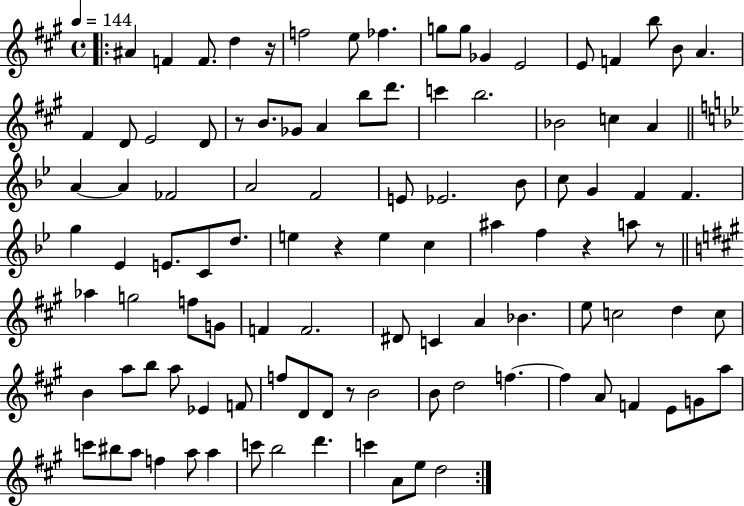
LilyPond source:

{
  \clef treble
  \time 4/4
  \defaultTimeSignature
  \key a \major
  \tempo 4 = 144
  \repeat volta 2 { \bar ".|:" ais'4 f'4 f'8. d''4 r16 | f''2 e''8 fes''4. | g''8 g''8 ges'4 e'2 | e'8 f'4 b''8 b'8 a'4. | \break fis'4 d'8 e'2 d'8 | r8 b'8. ges'8 a'4 b''8 d'''8. | c'''4 b''2. | bes'2 c''4 a'4 | \break \bar "||" \break \key g \minor a'4~ a'4 fes'2 | a'2 f'2 | e'8 ees'2. bes'8 | c''8 g'4 f'4 f'4. | \break g''4 ees'4 e'8. c'8 d''8. | e''4 r4 e''4 c''4 | ais''4 f''4 r4 a''8 r8 | \bar "||" \break \key a \major aes''4 g''2 f''8 g'8 | f'4 f'2. | dis'8 c'4 a'4 bes'4. | e''8 c''2 d''4 c''8 | \break b'4 a''8 b''8 a''8 ees'4 f'8 | f''8 d'8 d'8 r8 b'2 | b'8 d''2 f''4.~ | f''4 a'8 f'4 e'8 g'8 a''8 | \break c'''8 bis''8 a''8 f''4 a''8 a''4 | c'''8 b''2 d'''4. | c'''4 a'8 e''8 d''2 | }
}